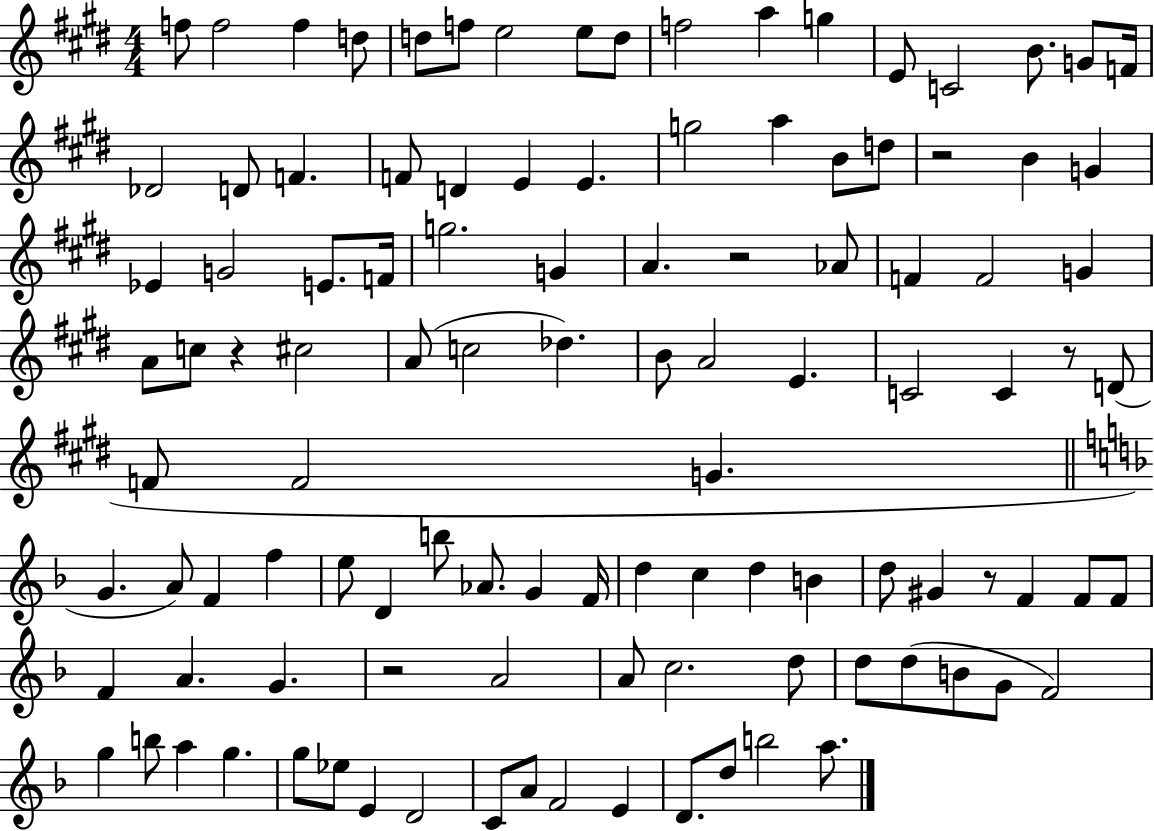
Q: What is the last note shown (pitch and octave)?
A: A5